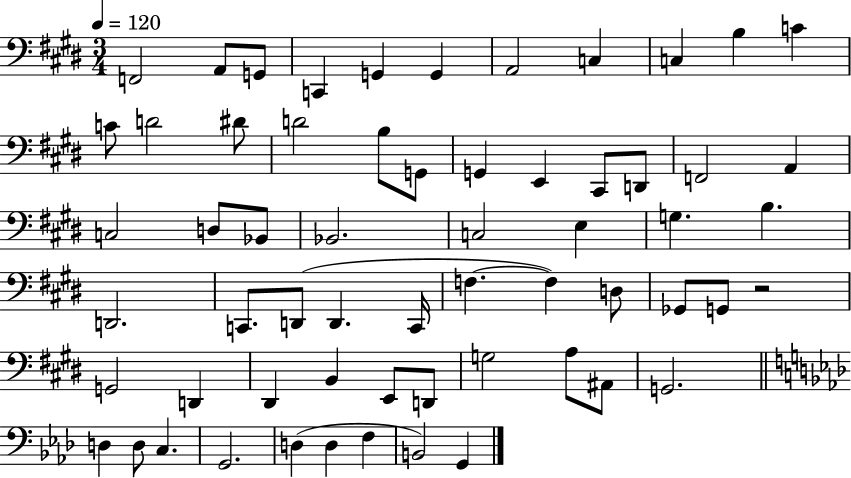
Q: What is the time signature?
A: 3/4